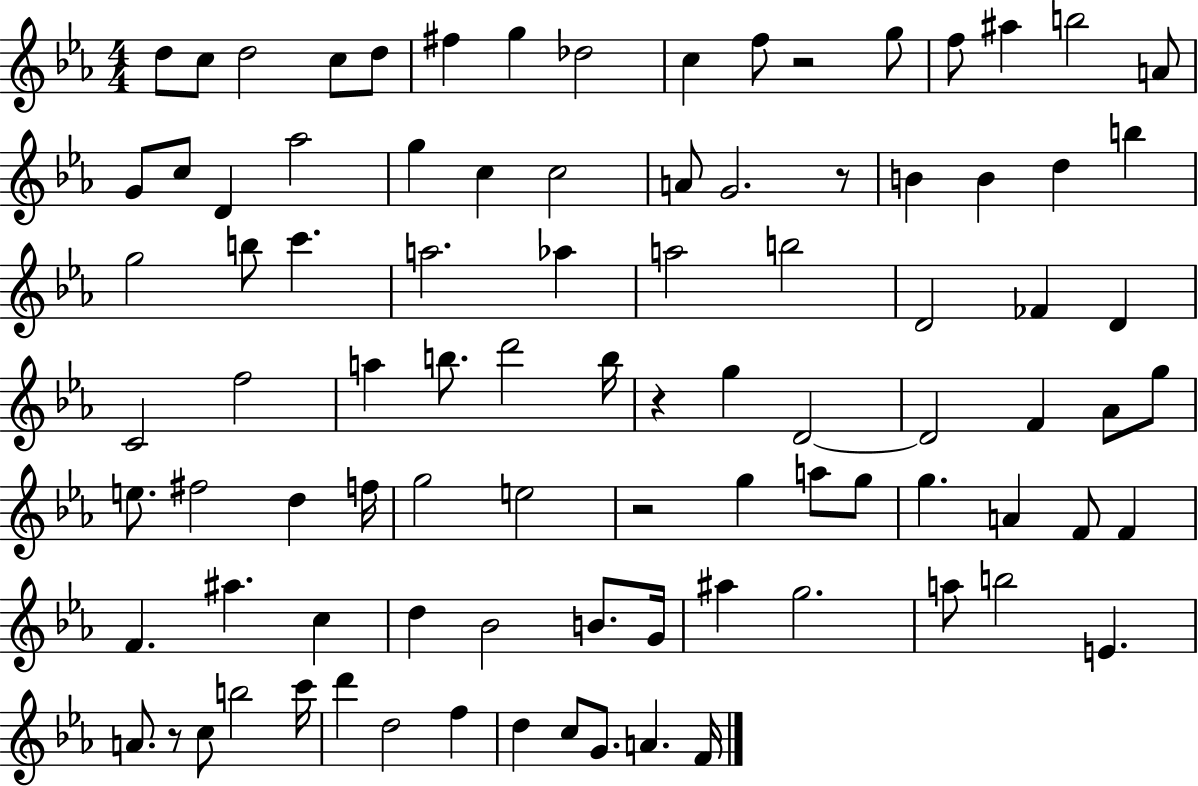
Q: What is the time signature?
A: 4/4